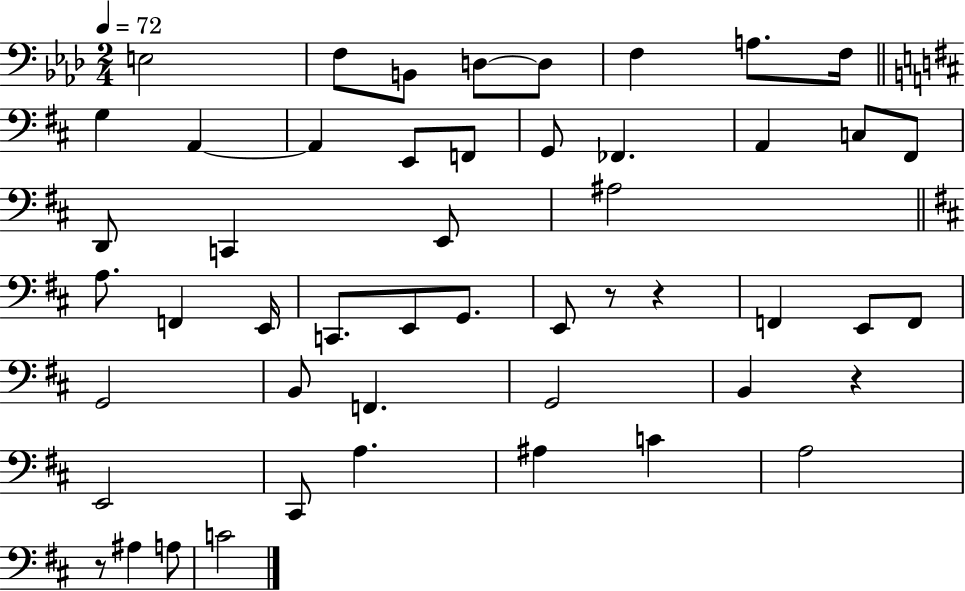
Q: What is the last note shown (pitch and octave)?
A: C4